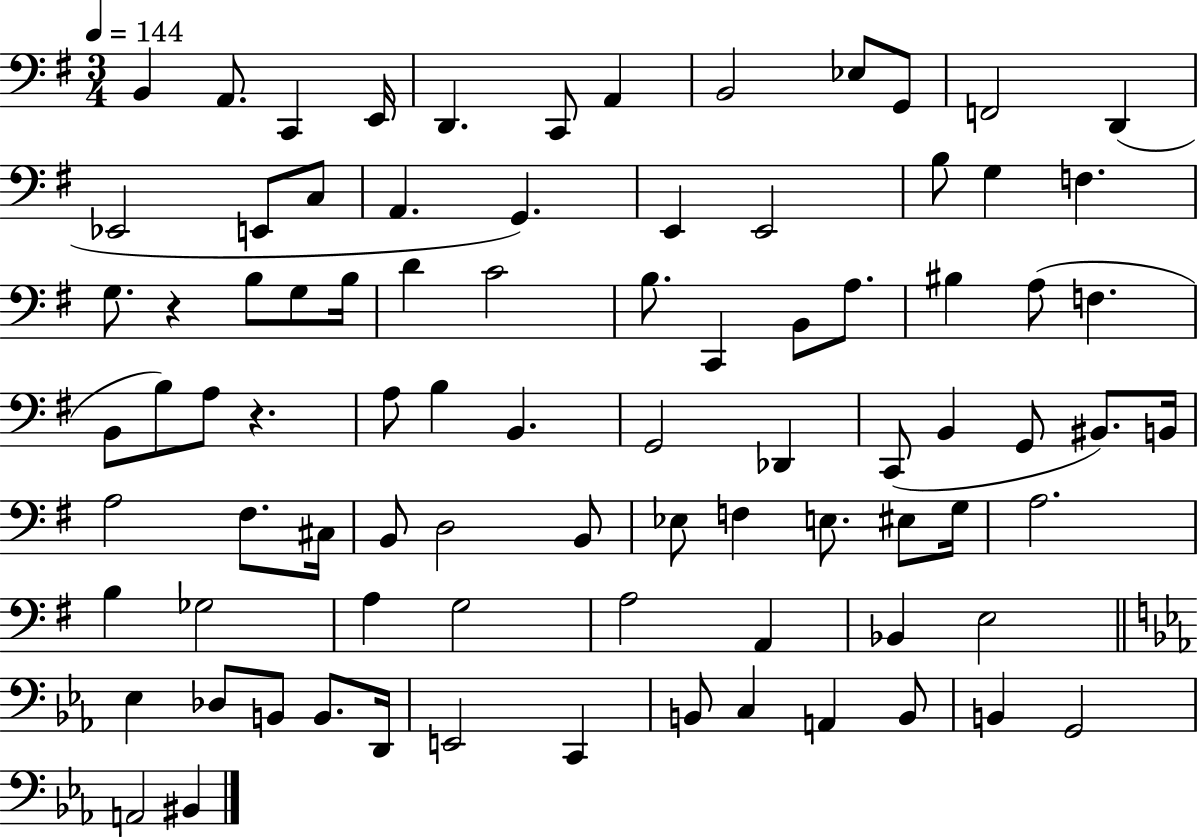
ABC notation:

X:1
T:
M:3/4
L:1/8
Q:1/4=144
K:G clef=bass
B,,2 A,,3/2 C,,2 E,,/2 | D,,3 C,, A,,2 | B,,4 _E, G,, | =F,,4 (D,,2 |
_E,,4 =E,, C, | A,,3 G,,3) | E,,2 E,,4 | B, G,2 =F,3 |
G,3/2 z2 B, G, B,/2 | D2 C4 | B,3/2 C,,2 B,, A,3/2 | ^B,2 (A, =F,3 |
B,, B,) A, z3 | A, B,2 B,,3 | G,,4 _D,,2 | (C,, B,,2 G,, ^B,,3/2) =B,,/2 |
A,4 F,3/2 ^C,/2 | B,, D,4 B,, | _E, =F,2 =E,3/2 ^E, G,/2 | A,6 |
B,2 _G,4 | A,2 G,4 | A,4 A,,2 | _B,,2 E,4 ||
K:Eb clef=bass
E,2 _D, =B,, =B,,3/2 =D,,/2 | =E,,4 C,,2 | =B,, C,2 =A,,2 =B,, | =B,,2 G,,4 |
=A,,4 ^B,,2 |]